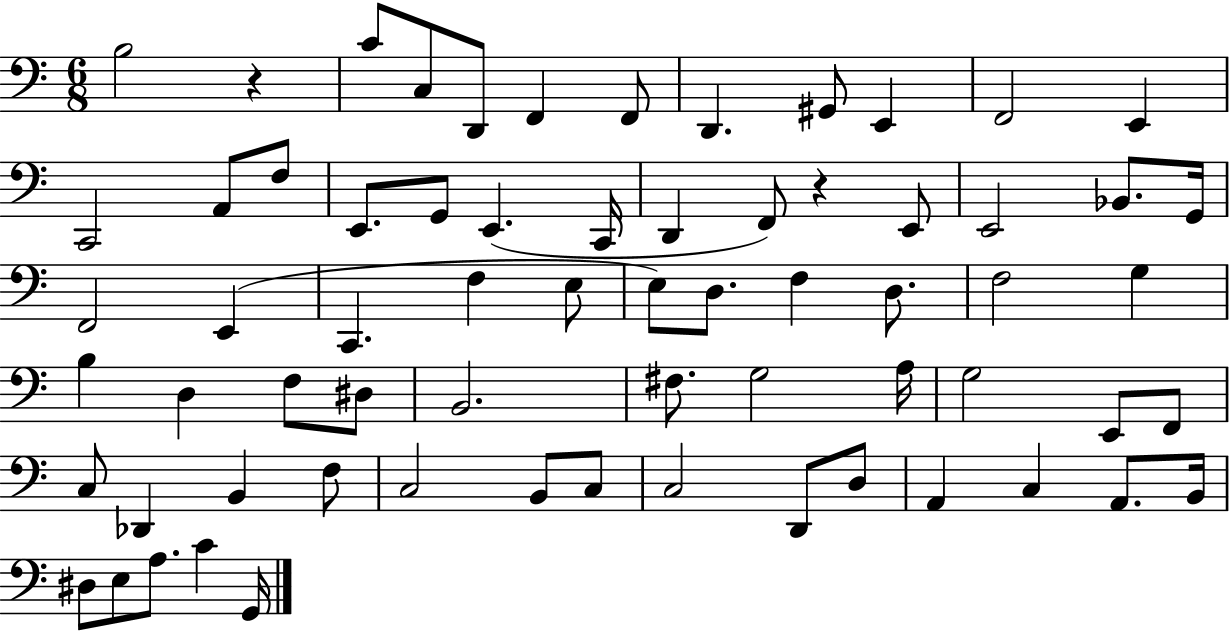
X:1
T:
M:6/8
L:1/8
K:C clef=bass
B,4 z2 | C C, D,, F,,2 F,, | D,,3 ^G,, E,,2 | F,,4 E,,2 |
C,,4 A,, F, | E,,3/2 G,, (E,,3 C,,/2 | D,,2 F,,) z2 E,, | E,,4 _B,,3/2 G,,/2 |
F,,4 (E,,2 | C,,3 F,2 E, | E,) D,3/2 F,2 D,3/2 | F,4 G,2 |
B,2 D,2 F, ^D, | B,,6 | ^F,3/2 G,4 A,/2 | G,4 E,, F,, |
C, _D,,2 B,,2 F, | C,4 B,, C, | C,4 D,, D, | A,,2 C,2 A,,3/2 B,,/2 |
^D, E, A,3/2 C2 G,,/2 |]